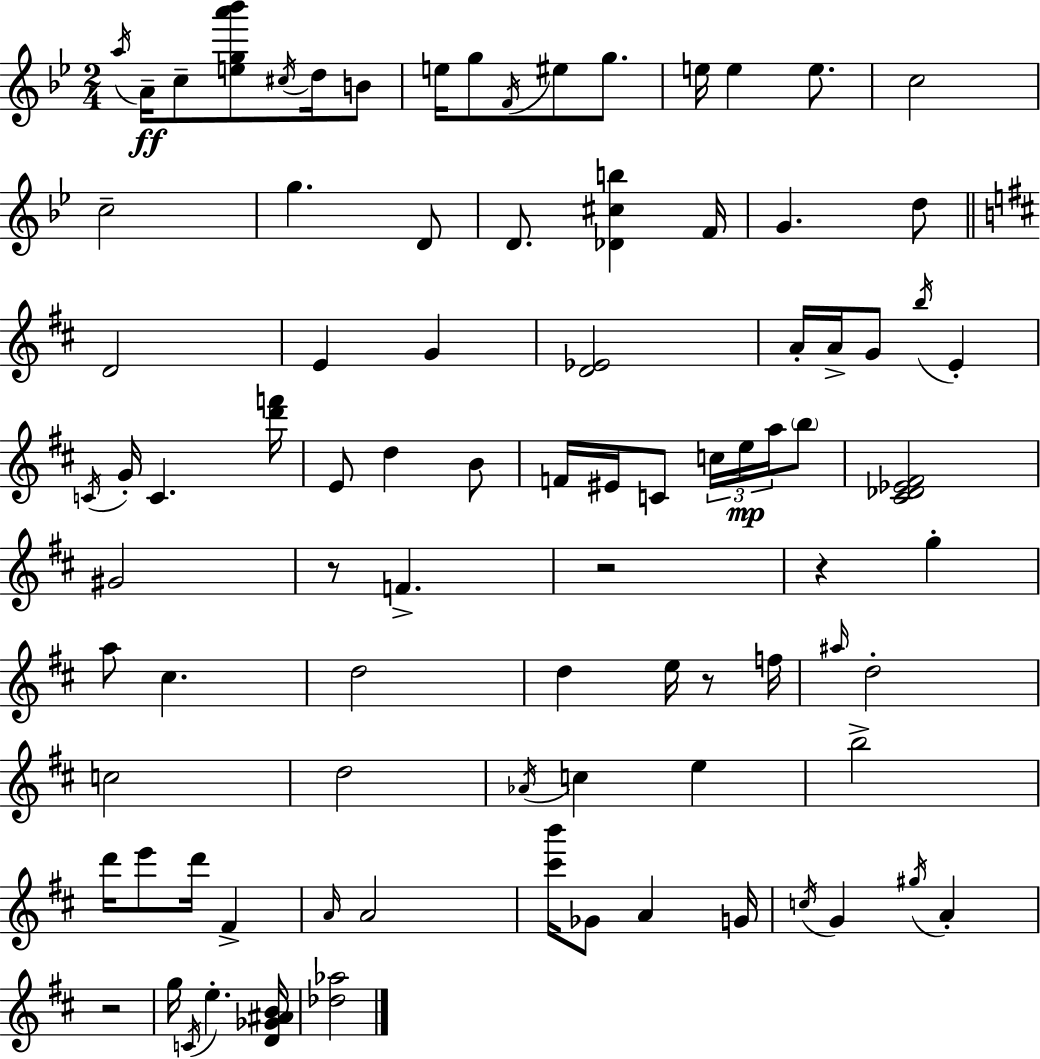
X:1
T:
M:2/4
L:1/8
K:Gm
{/a/2} !ff!!tenuto!A/2 !tenuto!c [=ega'b'] {/^c/2} d/2 =B | =e/2 g {/F/2} ^e g3/2 | =e/2 =e2 =e3/2 | c4 |
!tenuto!c4 | g3 D | D3/2 [_D^c=b]2 F/2 | G3 d ||
K:Bm
D4 | E2 G2 | [D_E]4 | .A/2 !accent!A/2 G {/b/2} .E2 |
{/=C/2} .G/2 =C3 [d'=f']/2 | E d2 B | =F/2 ^E/2 =C (3=c/2 !mp!=e/2 a/2 b | [C_D_EF]4 |
^G4 | z !accent!=F3 | z4 | z2 .g2 |
a c3 | d4 | d2 e/2 z =f/2 | {^a/2} .d4 |
=c4 | d4 | {/_A/2} =c2 e2 | !accent!b4 |
d'/2 e' d'/2 !accent!F2 | {A/2} A4 | [c'b']/2 _G A2 =G/2 | {/=c/2} G2 {/^g/2} .A2 |
z4 | g/2 {/=C/2} .e3 [D_G^AB]/2 | [_d_a]4 |]